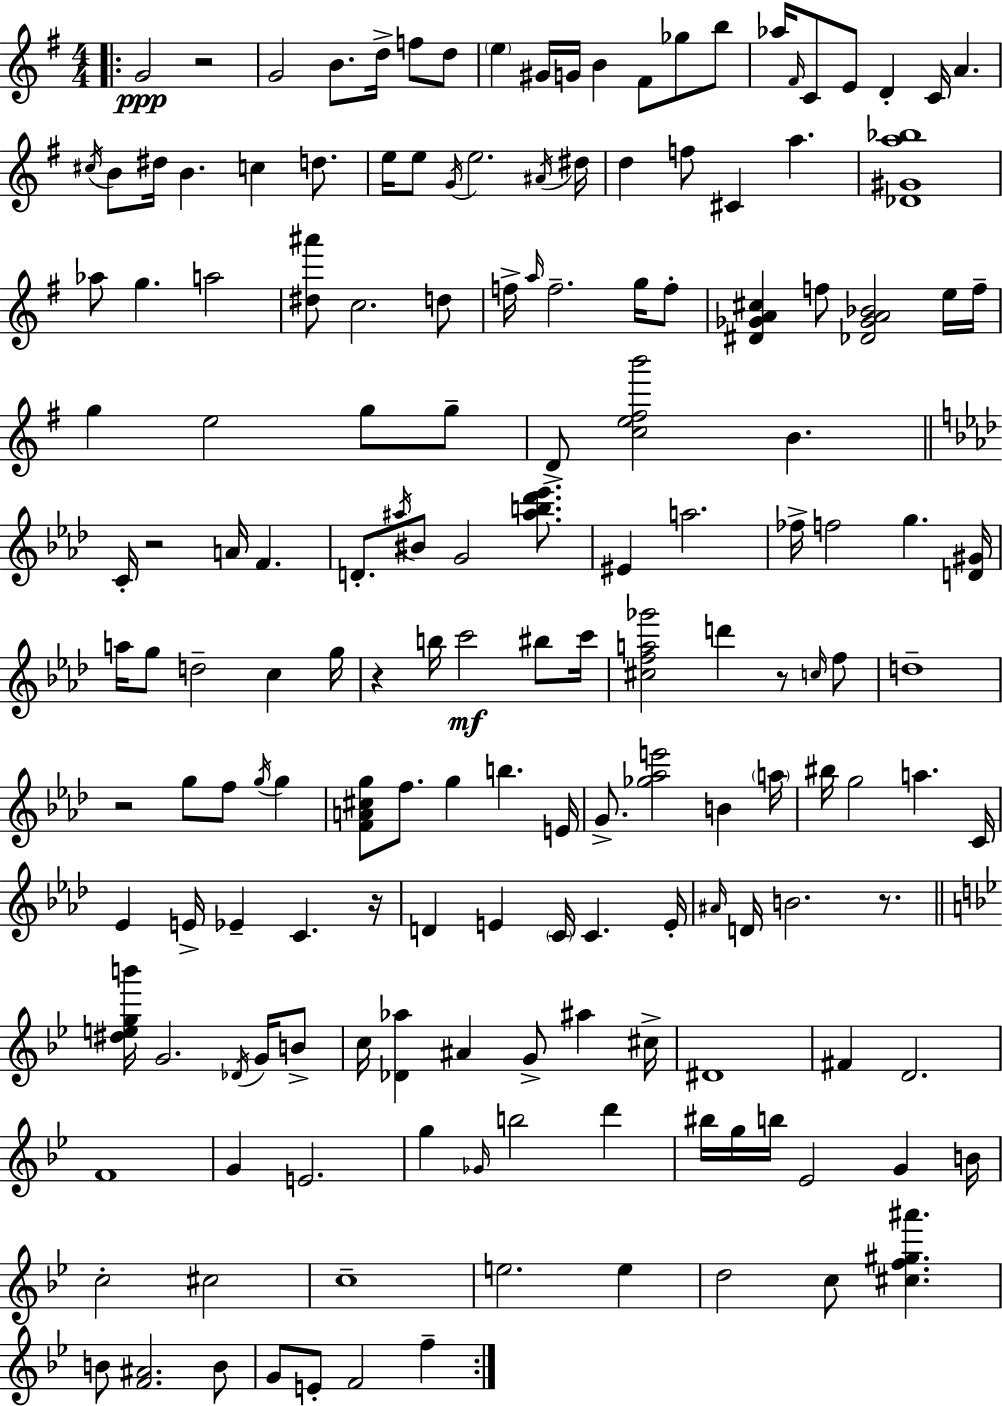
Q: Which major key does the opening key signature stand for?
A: G major